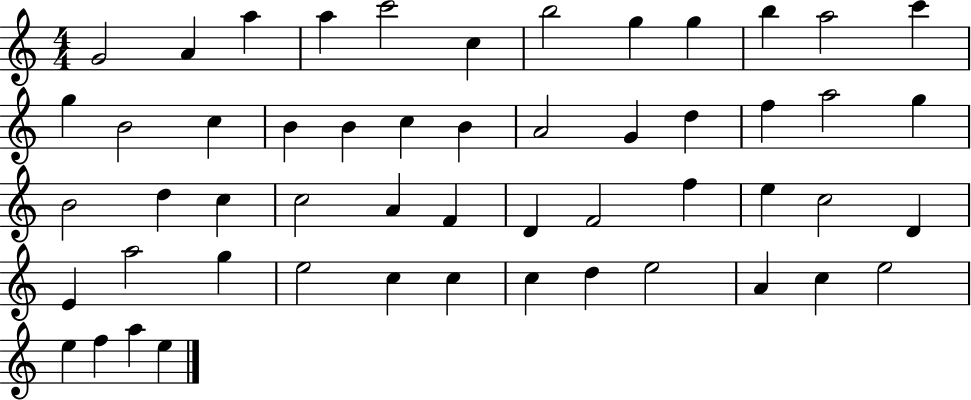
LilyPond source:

{
  \clef treble
  \numericTimeSignature
  \time 4/4
  \key c \major
  g'2 a'4 a''4 | a''4 c'''2 c''4 | b''2 g''4 g''4 | b''4 a''2 c'''4 | \break g''4 b'2 c''4 | b'4 b'4 c''4 b'4 | a'2 g'4 d''4 | f''4 a''2 g''4 | \break b'2 d''4 c''4 | c''2 a'4 f'4 | d'4 f'2 f''4 | e''4 c''2 d'4 | \break e'4 a''2 g''4 | e''2 c''4 c''4 | c''4 d''4 e''2 | a'4 c''4 e''2 | \break e''4 f''4 a''4 e''4 | \bar "|."
}